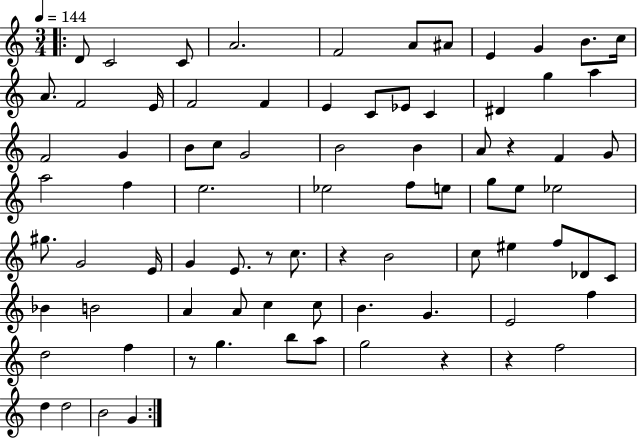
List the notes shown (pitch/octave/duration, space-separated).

D4/e C4/h C4/e A4/h. F4/h A4/e A#4/e E4/q G4/q B4/e. C5/s A4/e. F4/h E4/s F4/h F4/q E4/q C4/e Eb4/e C4/q D#4/q G5/q A5/q F4/h G4/q B4/e C5/e G4/h B4/h B4/q A4/e R/q F4/q G4/e A5/h F5/q E5/h. Eb5/h F5/e E5/e G5/e E5/e Eb5/h G#5/e. G4/h E4/s G4/q E4/e. R/e C5/e. R/q B4/h C5/e E#5/q F5/e Db4/e C4/e Bb4/q B4/h A4/q A4/e C5/q C5/e B4/q. G4/q. E4/h F5/q D5/h F5/q R/e G5/q. B5/e A5/e G5/h R/q R/q F5/h D5/q D5/h B4/h G4/q